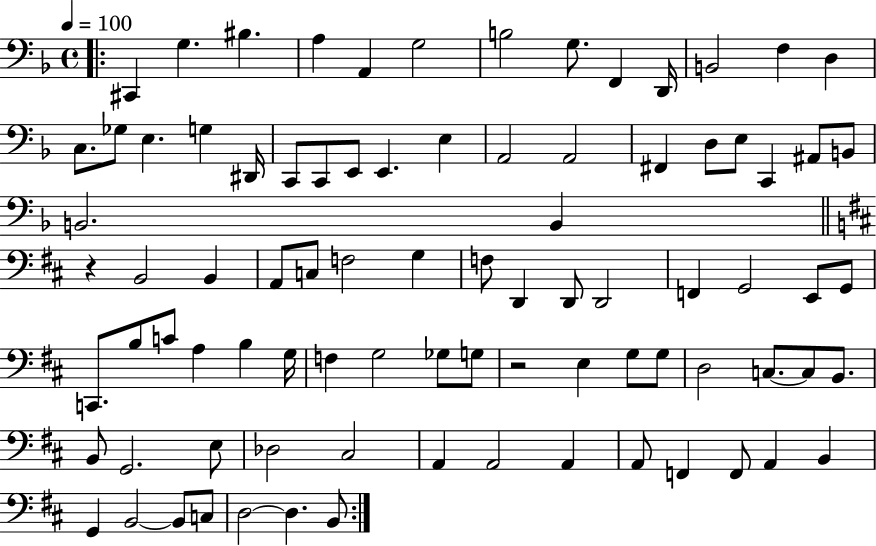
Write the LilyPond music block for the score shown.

{
  \clef bass
  \time 4/4
  \defaultTimeSignature
  \key f \major
  \tempo 4 = 100
  \repeat volta 2 { \bar ".|:" cis,4 g4. bis4. | a4 a,4 g2 | b2 g8. f,4 d,16 | b,2 f4 d4 | \break c8. ges8 e4. g4 dis,16 | c,8 c,8 e,8 e,4. e4 | a,2 a,2 | fis,4 d8 e8 c,4 ais,8 b,8 | \break b,2. b,4 | \bar "||" \break \key d \major r4 b,2 b,4 | a,8 c8 f2 g4 | f8 d,4 d,8 d,2 | f,4 g,2 e,8 g,8 | \break c,8. b8 c'8 a4 b4 g16 | f4 g2 ges8 g8 | r2 e4 g8 g8 | d2 c8.~ c8 b,8. | \break b,8 g,2. e8 | des2 cis2 | a,4 a,2 a,4 | a,8 f,4 f,8 a,4 b,4 | \break g,4 b,2~ b,8 c8 | d2~ d4. b,8 | }
}